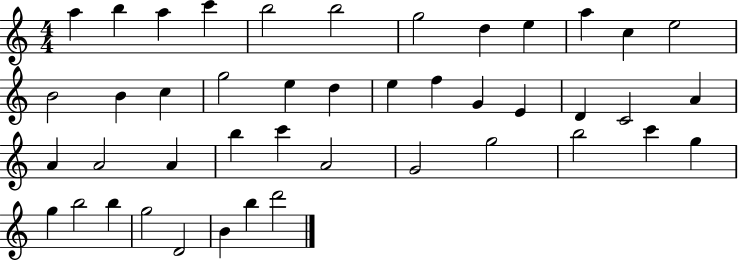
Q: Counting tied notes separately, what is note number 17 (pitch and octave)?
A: E5